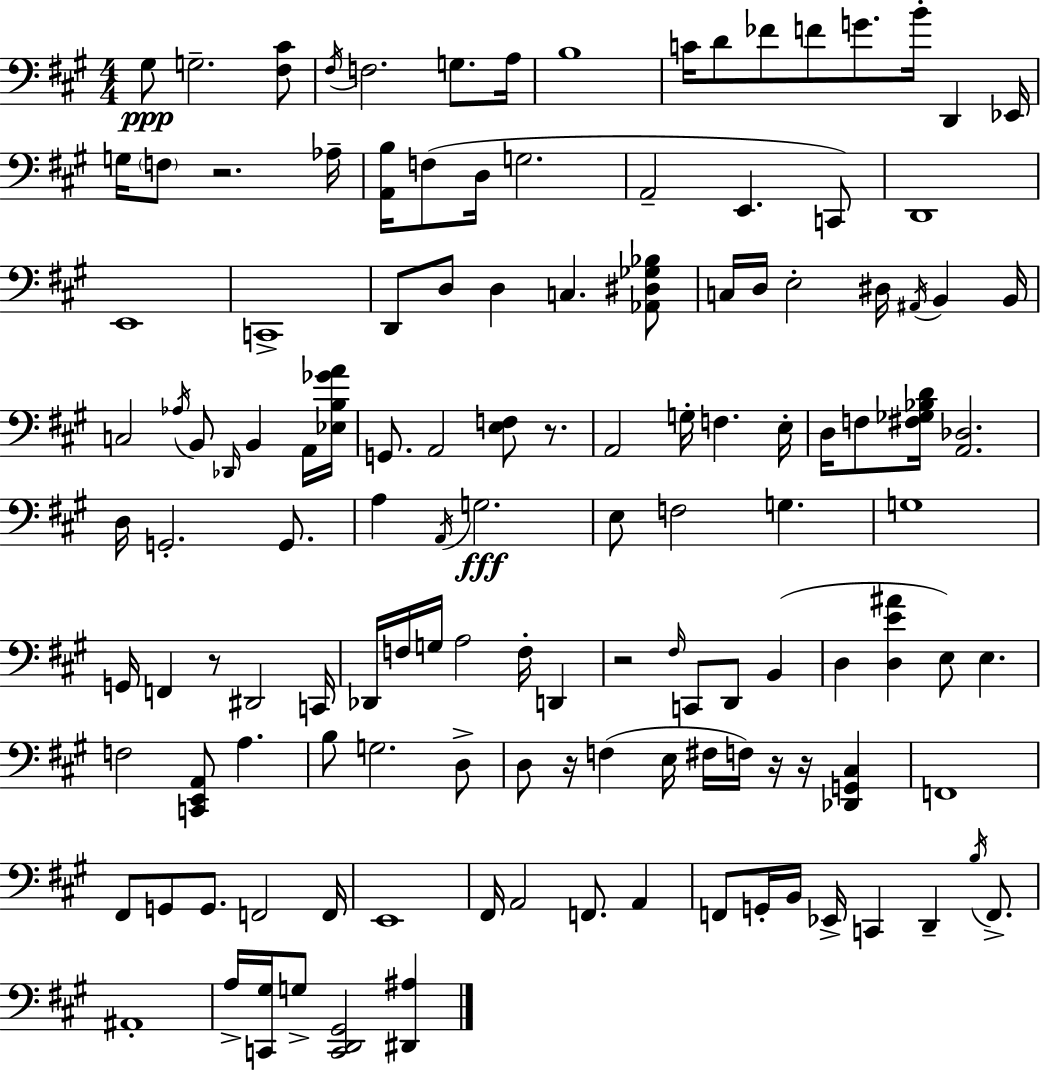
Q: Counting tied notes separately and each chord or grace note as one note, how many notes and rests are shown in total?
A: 131